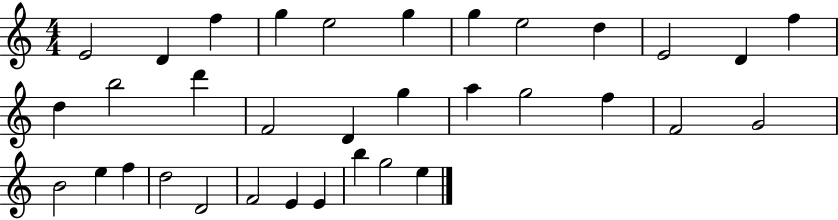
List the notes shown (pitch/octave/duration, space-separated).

E4/h D4/q F5/q G5/q E5/h G5/q G5/q E5/h D5/q E4/h D4/q F5/q D5/q B5/h D6/q F4/h D4/q G5/q A5/q G5/h F5/q F4/h G4/h B4/h E5/q F5/q D5/h D4/h F4/h E4/q E4/q B5/q G5/h E5/q